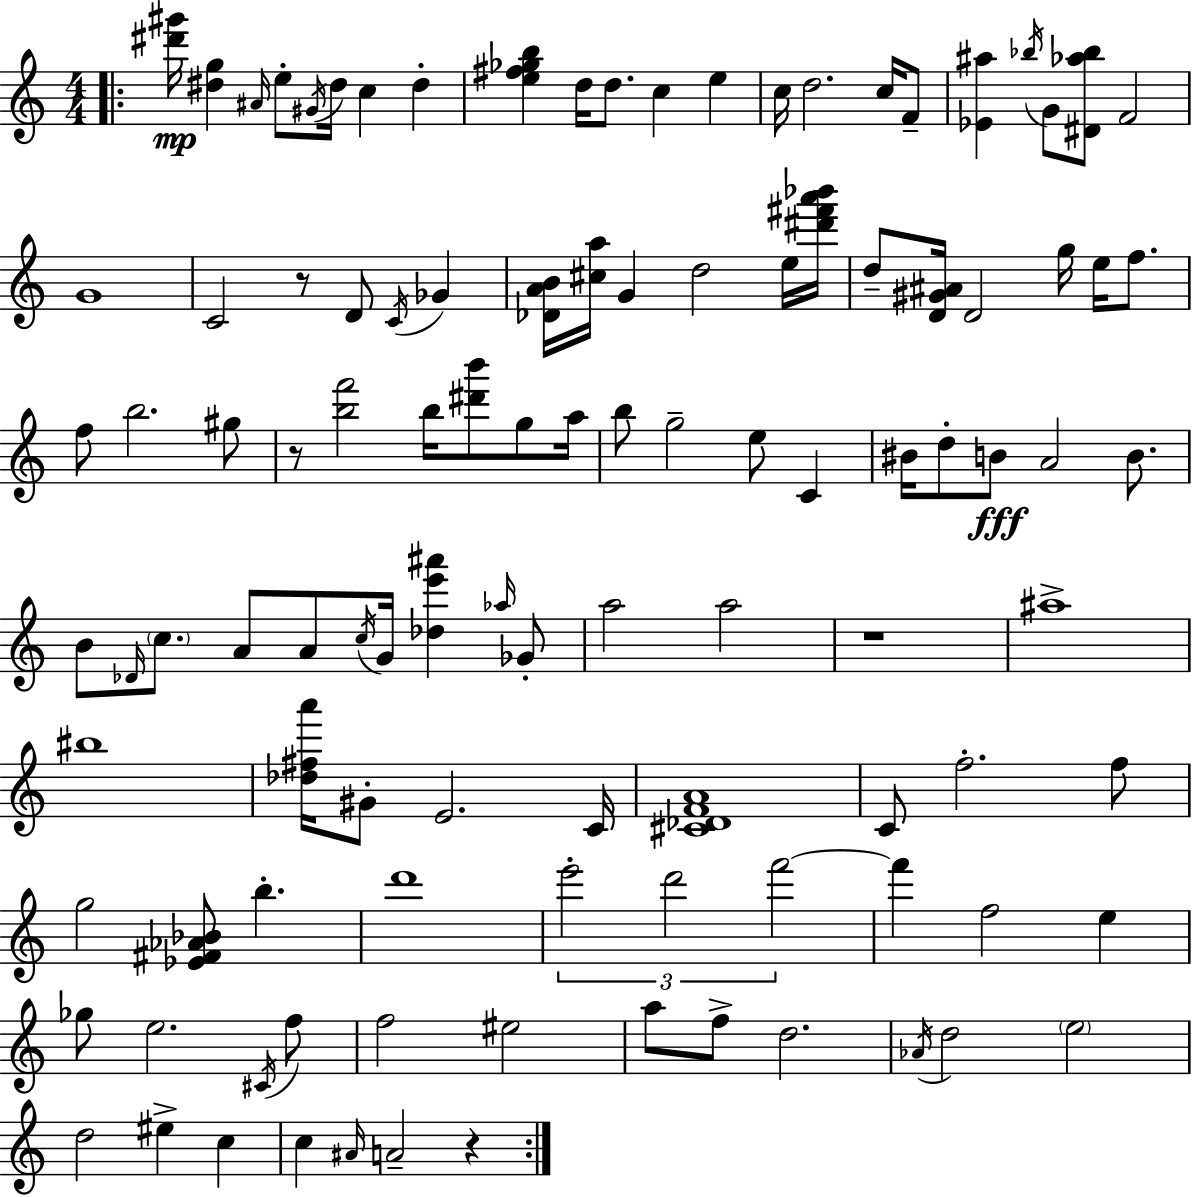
{
  \clef treble
  \numericTimeSignature
  \time 4/4
  \key a \minor
  \repeat volta 2 { \bar ".|:" <dis''' gis'''>16\mp <dis'' g''>4 \grace { ais'16 } e''8-. \acciaccatura { gis'16 } dis''16 c''4 dis''4-. | <e'' fis'' ges'' b''>4 d''16 d''8. c''4 e''4 | c''16 d''2. c''16 f'8-- | <ees' ais''>4 \acciaccatura { bes''16 } g'8 <dis' aes'' bes''>8 f'2 | \break g'1 | c'2 r8 d'8 \acciaccatura { c'16 } ges'4 | <des' a' b'>16 <cis'' a''>16 g'4 d''2 e''16 <dis''' fis''' a''' bes'''>16 | d''8-- <d' gis' ais'>16 d'2 g''16 e''16 f''8. | \break f''8 b''2. gis''8 | r8 <b'' f'''>2 b''16 <dis''' b'''>8 g''8 a''16 | b''8 g''2-- e''8 c'4 | bis'16 d''8-. b'8\fff a'2 b'8. | \break b'8 \grace { des'16 } \parenthesize c''8. a'8 a'8 \acciaccatura { c''16 } g'16 <des'' e''' ais'''>4 \grace { aes''16 } ges'8-. | a''2 a''2 | r1 | ais''1-> | \break bis''1 | <des'' fis'' a'''>16 gis'8-. e'2. c'16 | <cis' des' f' a'>1 | c'8 f''2.-. f''8 | \break g''2 <ees' fis' aes' bes'>8 b''4.-. | d'''1 | \tuplet 3/2 { e'''2-. d'''2 f'''2~ } | f'''4 f''2 e''4 | \break ges''8 e''2. \acciaccatura { cis'16 } f''8 | f''2 eis''2 | a''8 f''8-> d''2. | \acciaccatura { aes'16 } d''2 \parenthesize e''2 | \break d''2 eis''4-> c''4 | c''4 \grace { ais'16 } a'2-- r4 | }
}